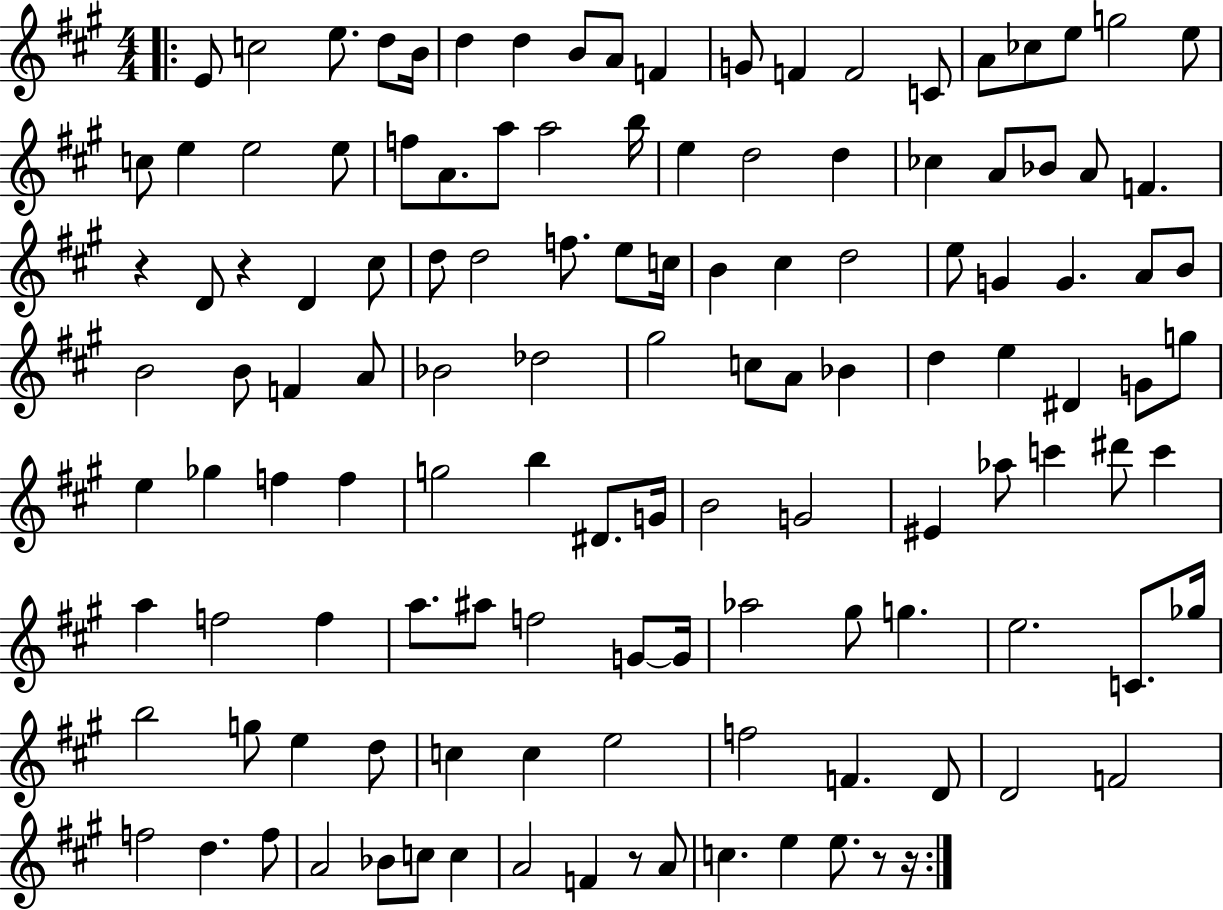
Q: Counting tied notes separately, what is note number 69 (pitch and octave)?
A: Gb5